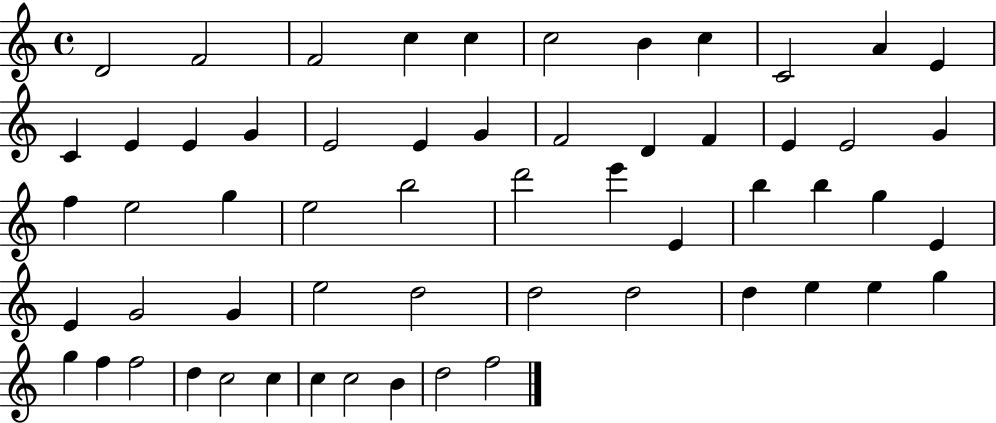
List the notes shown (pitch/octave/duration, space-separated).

D4/h F4/h F4/h C5/q C5/q C5/h B4/q C5/q C4/h A4/q E4/q C4/q E4/q E4/q G4/q E4/h E4/q G4/q F4/h D4/q F4/q E4/q E4/h G4/q F5/q E5/h G5/q E5/h B5/h D6/h E6/q E4/q B5/q B5/q G5/q E4/q E4/q G4/h G4/q E5/h D5/h D5/h D5/h D5/q E5/q E5/q G5/q G5/q F5/q F5/h D5/q C5/h C5/q C5/q C5/h B4/q D5/h F5/h